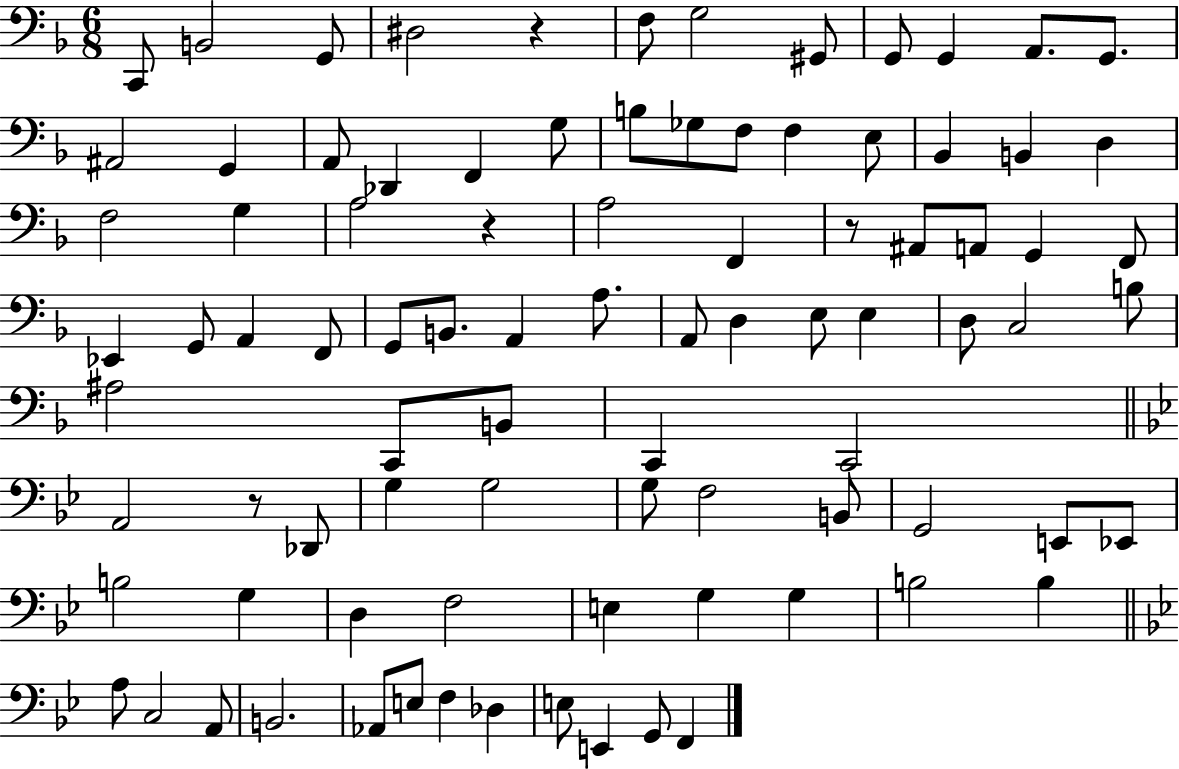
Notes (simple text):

C2/e B2/h G2/e D#3/h R/q F3/e G3/h G#2/e G2/e G2/q A2/e. G2/e. A#2/h G2/q A2/e Db2/q F2/q G3/e B3/e Gb3/e F3/e F3/q E3/e Bb2/q B2/q D3/q F3/h G3/q A3/h R/q A3/h F2/q R/e A#2/e A2/e G2/q F2/e Eb2/q G2/e A2/q F2/e G2/e B2/e. A2/q A3/e. A2/e D3/q E3/e E3/q D3/e C3/h B3/e A#3/h C2/e B2/e C2/q C2/h A2/h R/e Db2/e G3/q G3/h G3/e F3/h B2/e G2/h E2/e Eb2/e B3/h G3/q D3/q F3/h E3/q G3/q G3/q B3/h B3/q A3/e C3/h A2/e B2/h. Ab2/e E3/e F3/q Db3/q E3/e E2/q G2/e F2/q